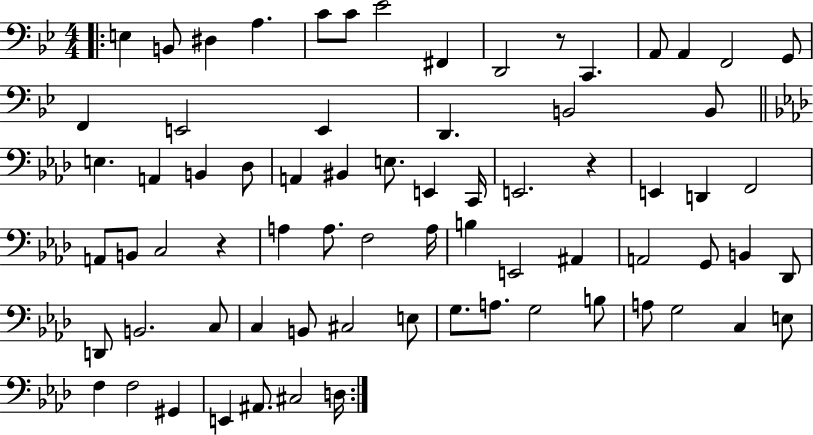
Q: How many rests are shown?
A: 3